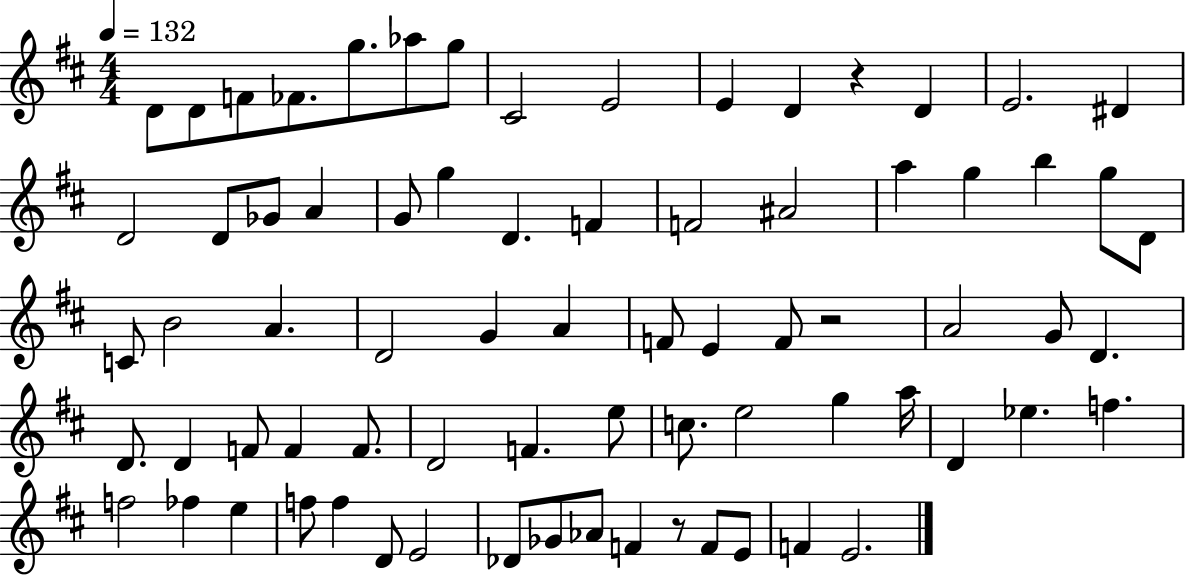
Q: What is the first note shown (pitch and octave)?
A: D4